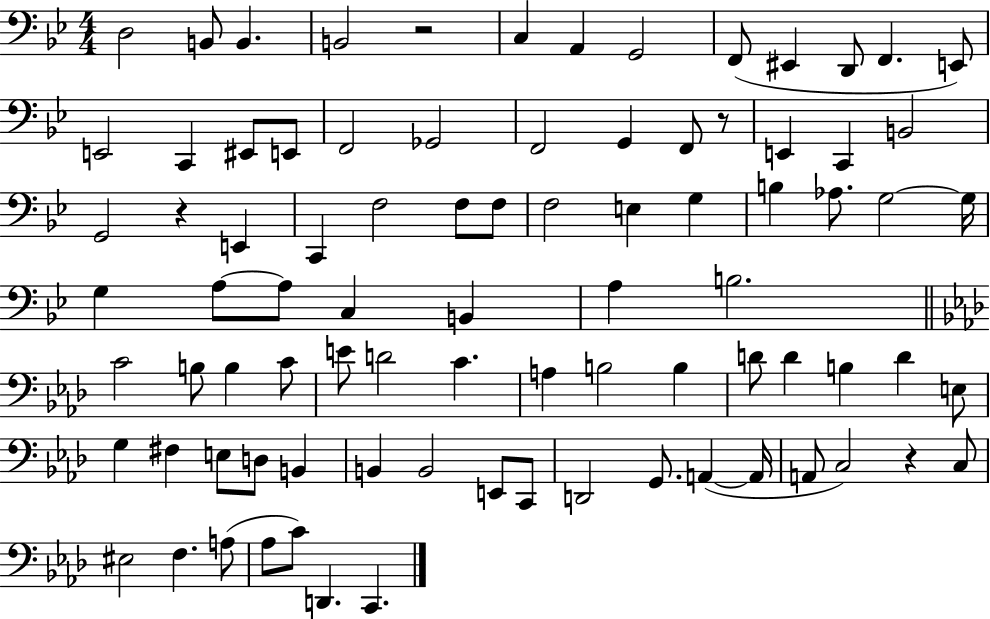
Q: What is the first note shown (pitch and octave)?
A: D3